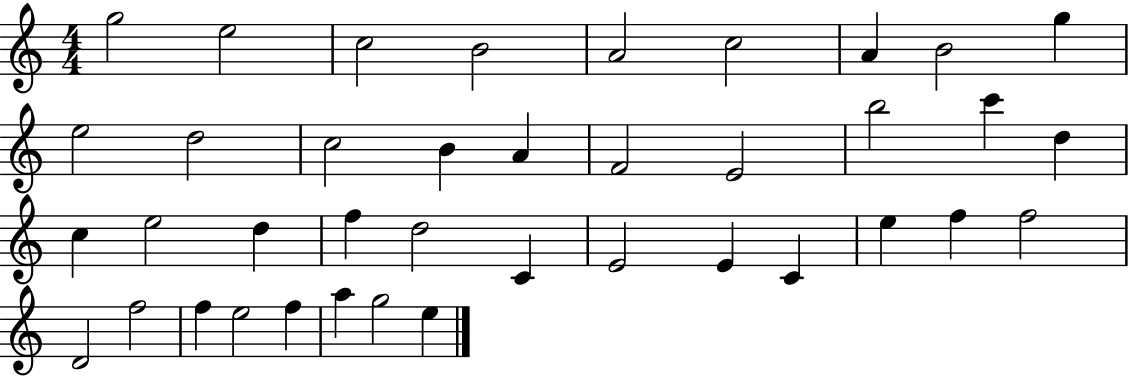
G5/h E5/h C5/h B4/h A4/h C5/h A4/q B4/h G5/q E5/h D5/h C5/h B4/q A4/q F4/h E4/h B5/h C6/q D5/q C5/q E5/h D5/q F5/q D5/h C4/q E4/h E4/q C4/q E5/q F5/q F5/h D4/h F5/h F5/q E5/h F5/q A5/q G5/h E5/q